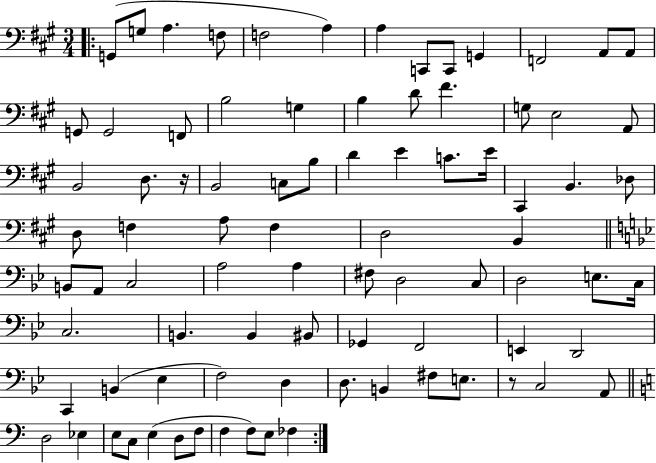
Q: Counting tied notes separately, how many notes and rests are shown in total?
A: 85